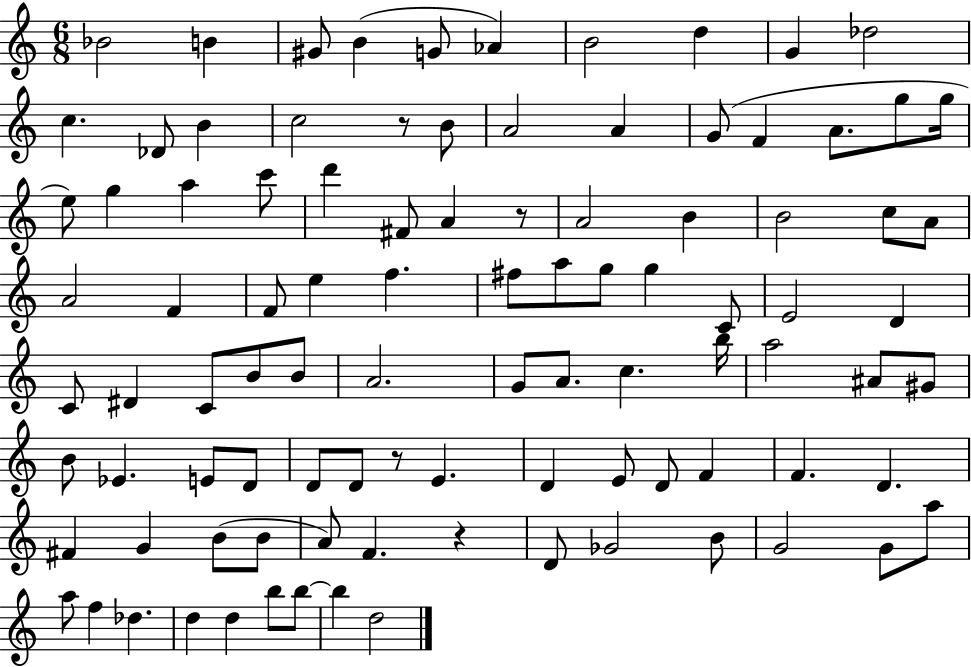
{
  \clef treble
  \numericTimeSignature
  \time 6/8
  \key c \major
  bes'2 b'4 | gis'8 b'4( g'8 aes'4) | b'2 d''4 | g'4 des''2 | \break c''4. des'8 b'4 | c''2 r8 b'8 | a'2 a'4 | g'8( f'4 a'8. g''8 g''16 | \break e''8) g''4 a''4 c'''8 | d'''4 fis'8 a'4 r8 | a'2 b'4 | b'2 c''8 a'8 | \break a'2 f'4 | f'8 e''4 f''4. | fis''8 a''8 g''8 g''4 c'8 | e'2 d'4 | \break c'8 dis'4 c'8 b'8 b'8 | a'2. | g'8 a'8. c''4. b''16 | a''2 ais'8 gis'8 | \break b'8 ees'4. e'8 d'8 | d'8 d'8 r8 e'4. | d'4 e'8 d'8 f'4 | f'4. d'4. | \break fis'4 g'4 b'8( b'8 | a'8) f'4. r4 | d'8 ges'2 b'8 | g'2 g'8 a''8 | \break a''8 f''4 des''4. | d''4 d''4 b''8 b''8~ | b''4 d''2 | \bar "|."
}